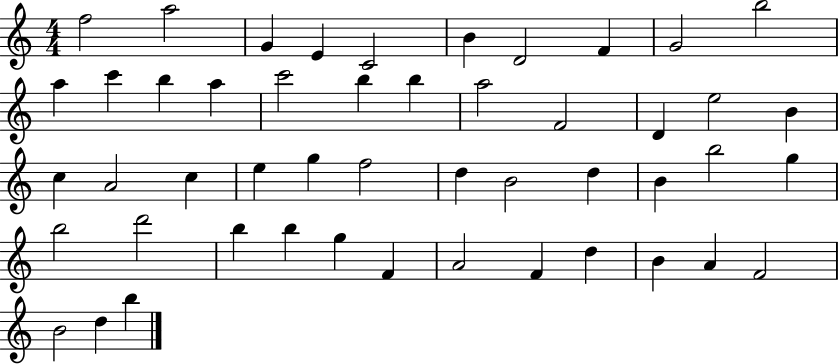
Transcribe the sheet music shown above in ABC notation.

X:1
T:
M:4/4
L:1/8
K:C
f4 a4 | G2 E2 C4 | B2 D4 F2 | G4 b4 |
a2 c'2 b2 a2 | c'4 b2 b2 | a4 F4 | D2 e4 B2 |
c2 A4 c2 | e2 g2 f4 | d2 B4 d2 | B2 b4 g2 |
b4 d'4 | b2 b2 g2 F2 | A4 F2 d2 | B2 A2 F4 |
B4 d2 b2 |]